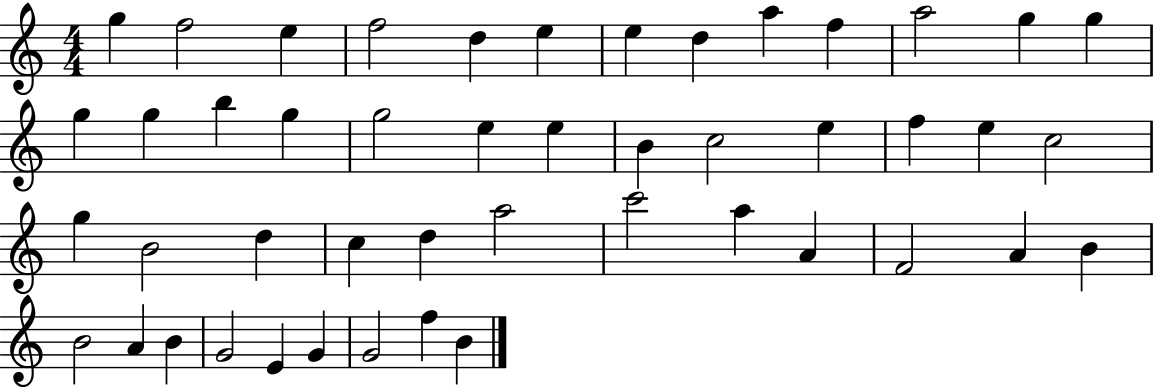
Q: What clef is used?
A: treble